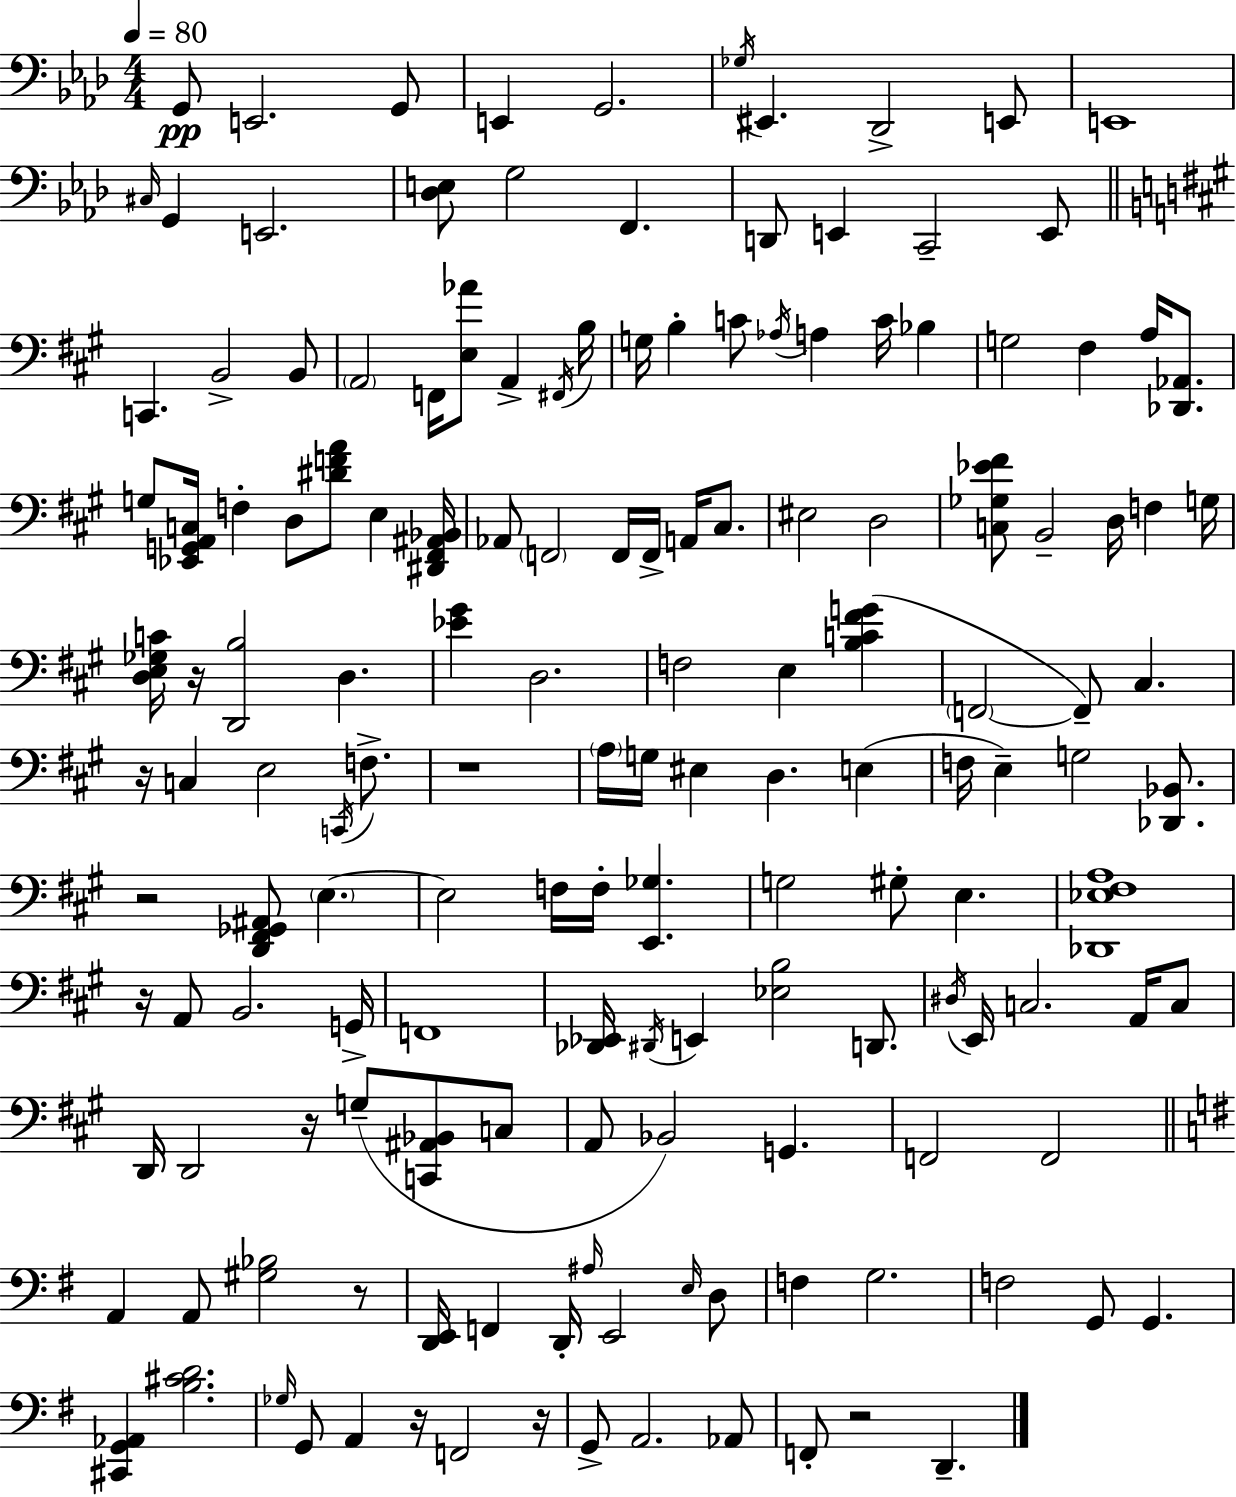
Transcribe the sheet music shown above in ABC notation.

X:1
T:
M:4/4
L:1/8
Q:1/4=80
K:Fm clef=bass
!pp!G,, =E,,6 G,, | =E,,2 G,,6 | {/_G,/2} ^E,,3 !accent!D,,4 =E,, | =E,,8 |
{^C,/2} G,,2 =E,,6 | [D,=E,] G,4 F,,3 | =D,, =E,,2 !tenuto!C,,4 =E,, ||
K:A clef=bass
=C,,3 !accent!B,,4 B,, | A,,4 =F,,/2 [E,_A] !accent!=A,,2 {/^F,,/2} B,/2 | =G,/2 .B,2 =C {/_A,/2} =A,2 =C/2 _B,2 | =G,4 F,2 A,/2 [_D,,_A,,]3/2 |
=G, [_E,,=G,,A,,=C,]/2 .=F,2 D, [^D=FA] =E,2 [^D,,^F,,^A,,_B,,]/2 | _A,, =F,,4 =F,,/2 !accent!=F,,/2 =A,,/2 C,3/2 | ^E,4 D,4 | [=C,_G,_EF] !tenuto!B,,4 D,/2 =F,2 =G,/2 |
[D,E,_G,=C]/2 z/2 [D,,B,]4 D,3 | [_EG]2 D,6 | =F,4 E,2 ([B,=C^F=G]2 | =F,,4- !tenuto!=F,,) C,3 |
z/2 =C,2 E,4 {/=C,,/2} !accent!=F,3/2 | z8 | A,/2 =G,/2 ^E,2 D,3 (=E,2 | =F,/2 !tenuto!E,2) =G,4 [_D,,_B,,]3/2 |
z4 [D,,F,,_G,,^A,,] E,3- | E,4 =F,/2 .=F,/2 [E,,_G,]3 | =G,4 .^G, E,3 | [_D,,_E,F,A,]8 |
z/2 A,, B,,6 !accent!=G,,/2 | =F,,8 | [_D,,_E,,]/2 {/^D,,/2} =E,,2 [_E,B,]4 =D,,3/2 | {/^D,/2} E,,/2 =C,6 A,,/2 =C, |
D,,/2 D,,4 z/2 (!tenuto!=G, [=C,,^A,,_B,,] =C, | A,, _B,,4) =G,,3 | =F,,4 =F,,4 ||
K:Em clef=bass
A,,2 A,, [^G,_B,]4 z | [D,,E,,]/2 =F,,2 .D,,/2 {^A,/2} E,,4 {E,/2} D, | =F,2 G,6 | =F,4 G,, G,,3 |
[^C,,G,,_A,,]2 [B,^CD]6 | {_G,/2} =G,, A,,2 z/2 =F,,4 z/2 | !accent!G,, A,,6 _A,, | .=F,, z4 !tenuto!D,,3 |]